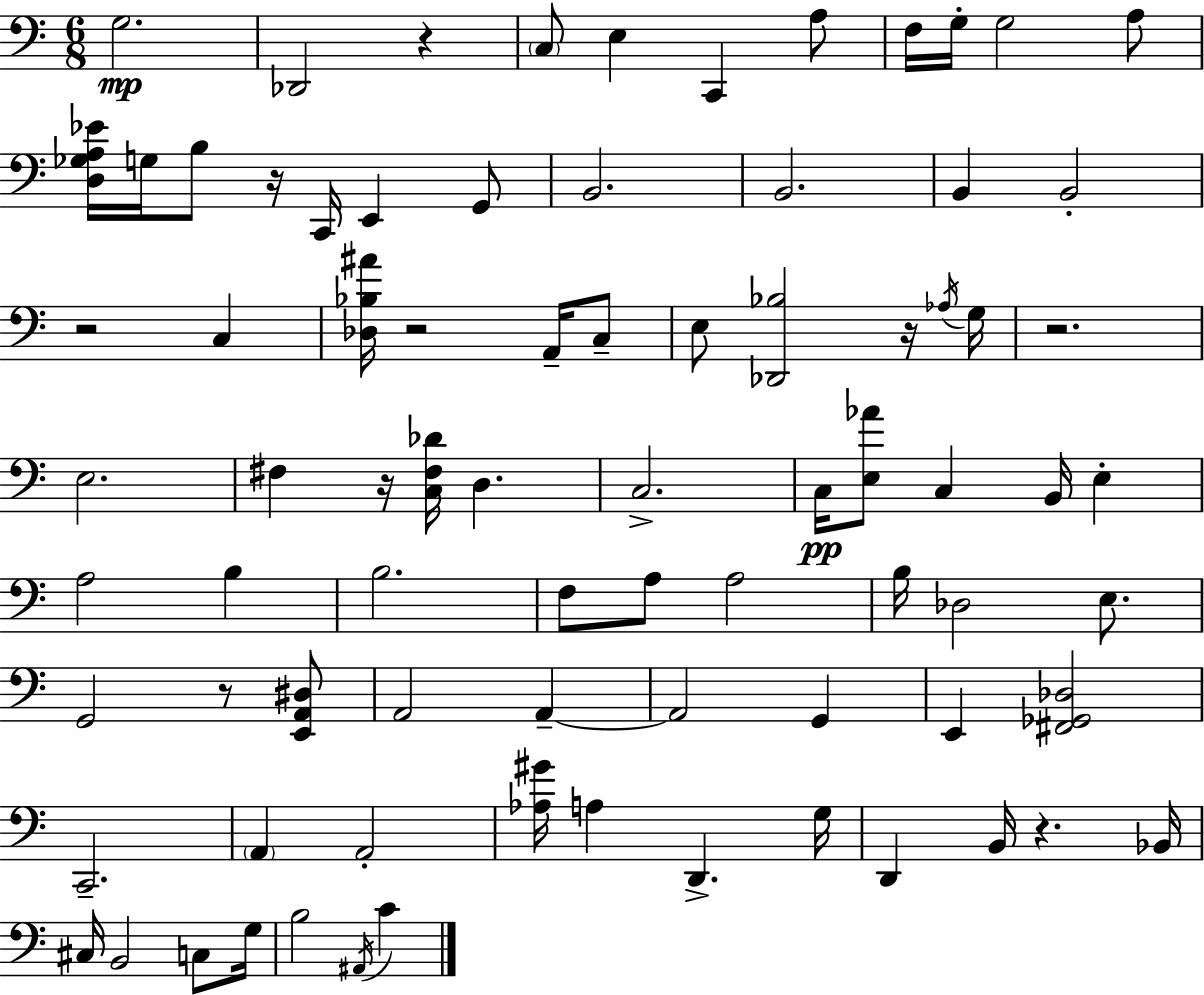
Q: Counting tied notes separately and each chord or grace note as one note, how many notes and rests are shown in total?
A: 81